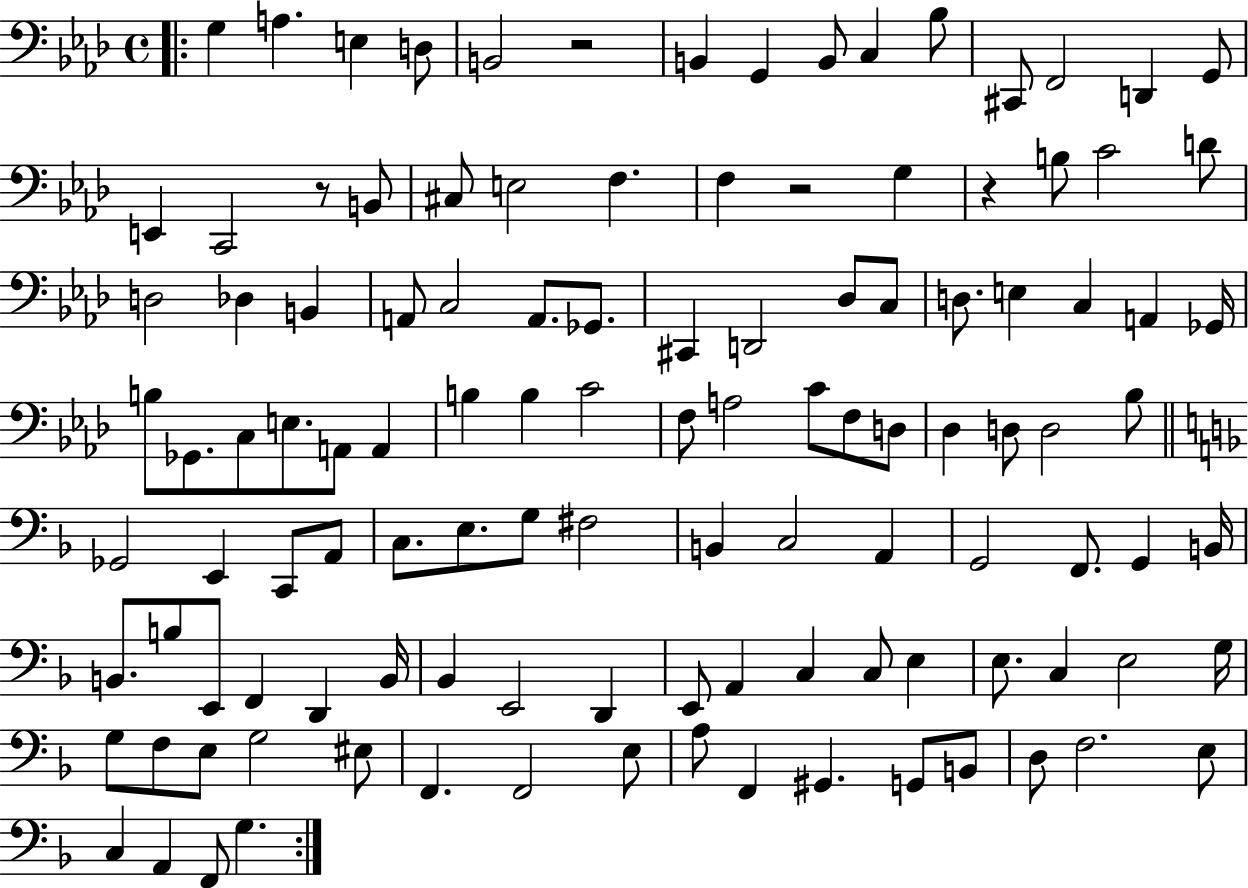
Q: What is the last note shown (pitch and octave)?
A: G3